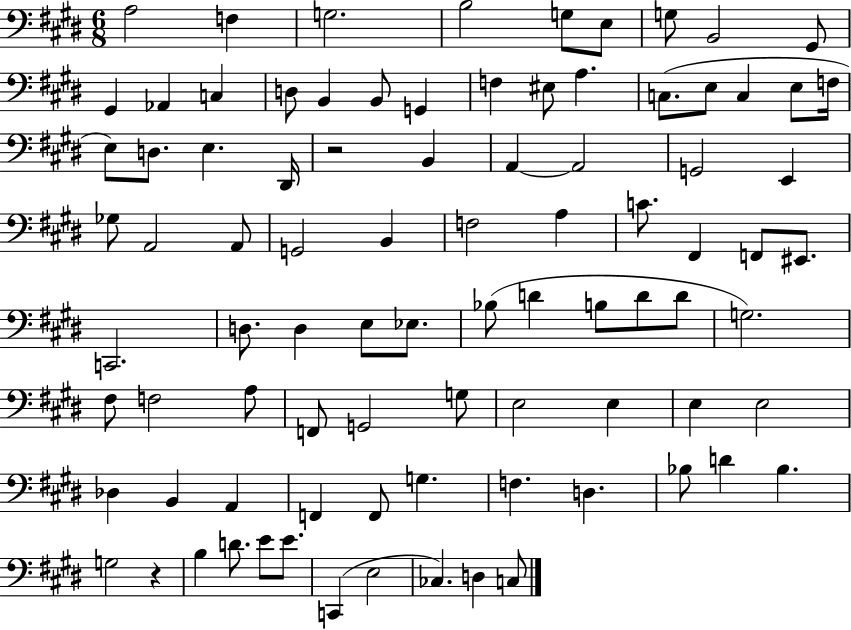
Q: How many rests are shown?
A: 2